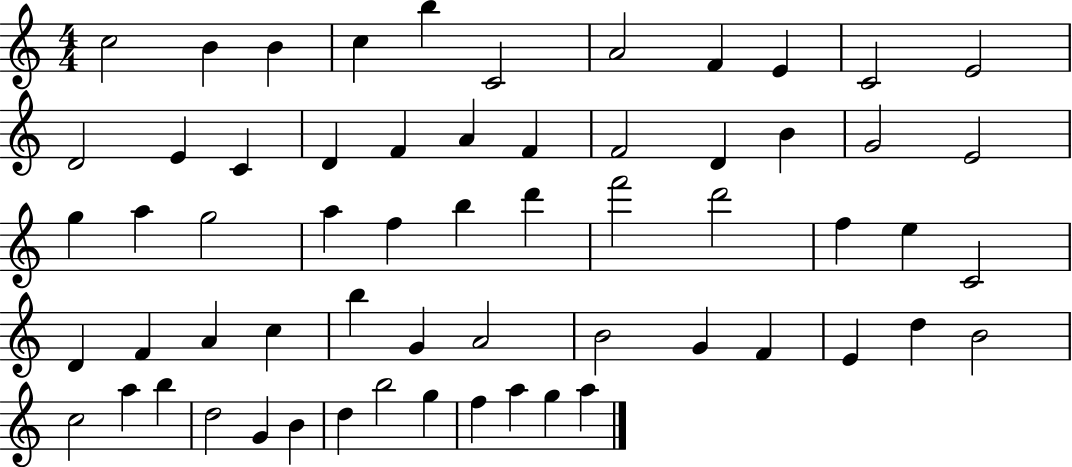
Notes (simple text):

C5/h B4/q B4/q C5/q B5/q C4/h A4/h F4/q E4/q C4/h E4/h D4/h E4/q C4/q D4/q F4/q A4/q F4/q F4/h D4/q B4/q G4/h E4/h G5/q A5/q G5/h A5/q F5/q B5/q D6/q F6/h D6/h F5/q E5/q C4/h D4/q F4/q A4/q C5/q B5/q G4/q A4/h B4/h G4/q F4/q E4/q D5/q B4/h C5/h A5/q B5/q D5/h G4/q B4/q D5/q B5/h G5/q F5/q A5/q G5/q A5/q